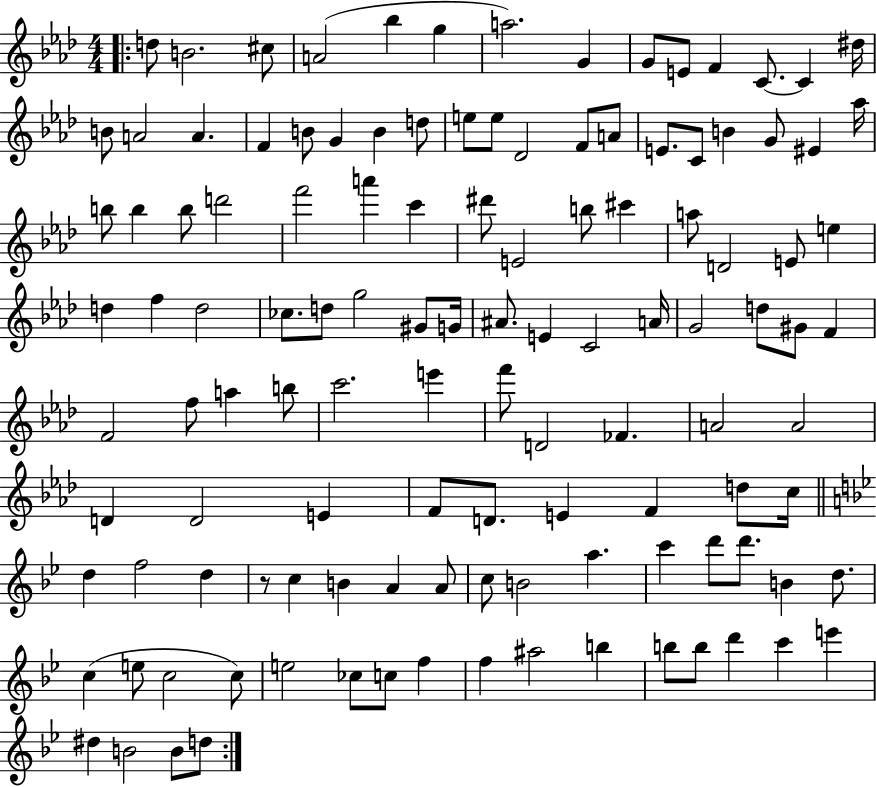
D5/e B4/h. C#5/e A4/h Bb5/q G5/q A5/h. G4/q G4/e E4/e F4/q C4/e. C4/q D#5/s B4/e A4/h A4/q. F4/q B4/e G4/q B4/q D5/e E5/e E5/e Db4/h F4/e A4/e E4/e. C4/e B4/q G4/e E#4/q Ab5/s B5/e B5/q B5/e D6/h F6/h A6/q C6/q D#6/e E4/h B5/e C#6/q A5/e D4/h E4/e E5/q D5/q F5/q D5/h Cb5/e. D5/e G5/h G#4/e G4/s A#4/e. E4/q C4/h A4/s G4/h D5/e G#4/e F4/q F4/h F5/e A5/q B5/e C6/h. E6/q F6/e D4/h Fb4/q. A4/h A4/h D4/q D4/h E4/q F4/e D4/e. E4/q F4/q D5/e C5/s D5/q F5/h D5/q R/e C5/q B4/q A4/q A4/e C5/e B4/h A5/q. C6/q D6/e D6/e. B4/q D5/e. C5/q E5/e C5/h C5/e E5/h Cb5/e C5/e F5/q F5/q A#5/h B5/q B5/e B5/e D6/q C6/q E6/q D#5/q B4/h B4/e D5/e